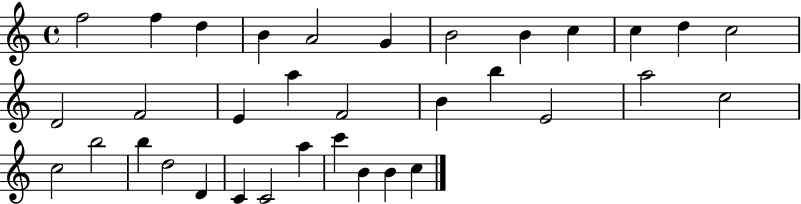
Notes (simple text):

F5/h F5/q D5/q B4/q A4/h G4/q B4/h B4/q C5/q C5/q D5/q C5/h D4/h F4/h E4/q A5/q F4/h B4/q B5/q E4/h A5/h C5/h C5/h B5/h B5/q D5/h D4/q C4/q C4/h A5/q C6/q B4/q B4/q C5/q